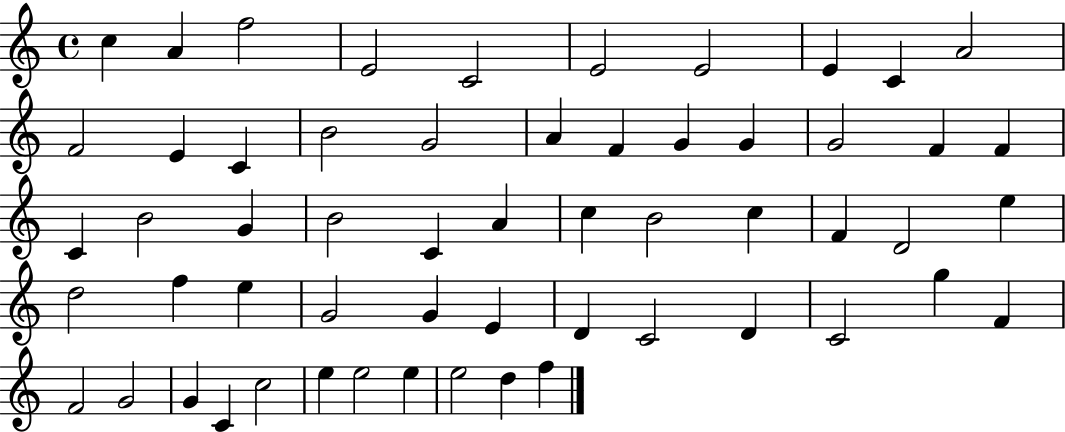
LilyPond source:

{
  \clef treble
  \time 4/4
  \defaultTimeSignature
  \key c \major
  c''4 a'4 f''2 | e'2 c'2 | e'2 e'2 | e'4 c'4 a'2 | \break f'2 e'4 c'4 | b'2 g'2 | a'4 f'4 g'4 g'4 | g'2 f'4 f'4 | \break c'4 b'2 g'4 | b'2 c'4 a'4 | c''4 b'2 c''4 | f'4 d'2 e''4 | \break d''2 f''4 e''4 | g'2 g'4 e'4 | d'4 c'2 d'4 | c'2 g''4 f'4 | \break f'2 g'2 | g'4 c'4 c''2 | e''4 e''2 e''4 | e''2 d''4 f''4 | \break \bar "|."
}